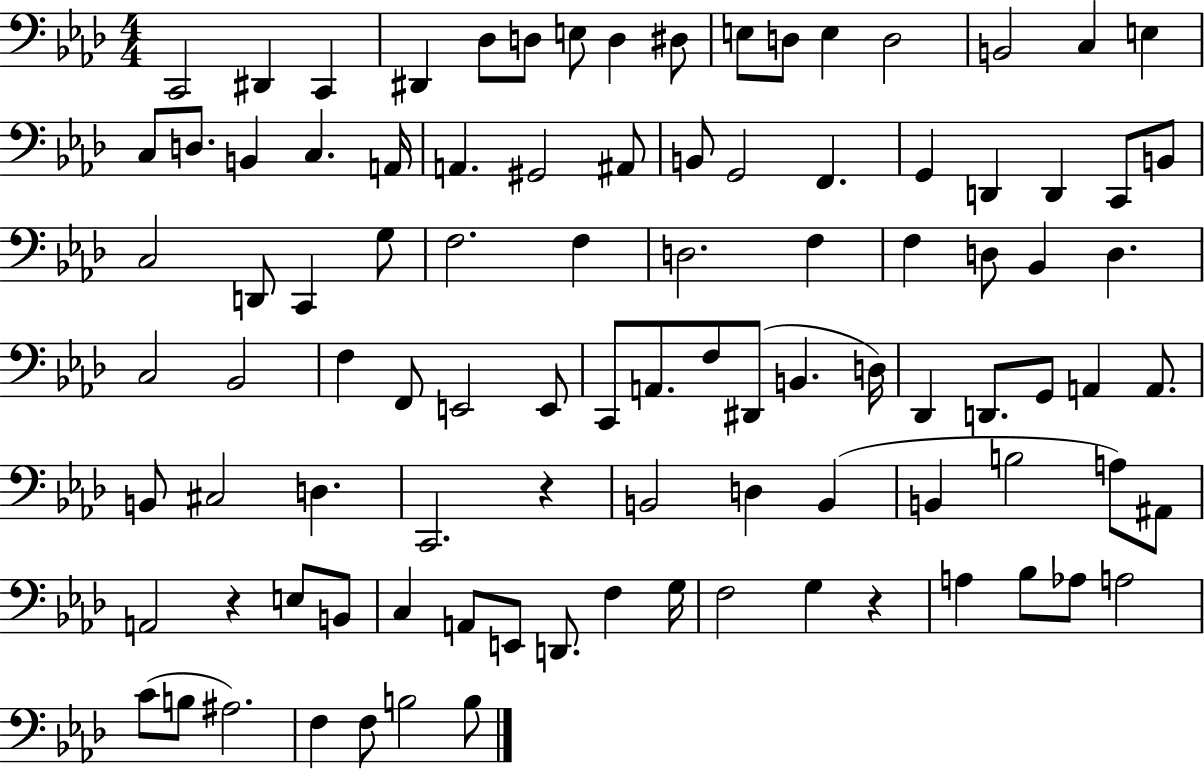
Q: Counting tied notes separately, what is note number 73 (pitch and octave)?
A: A2